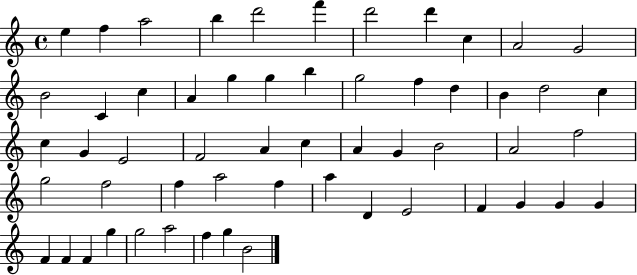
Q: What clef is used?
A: treble